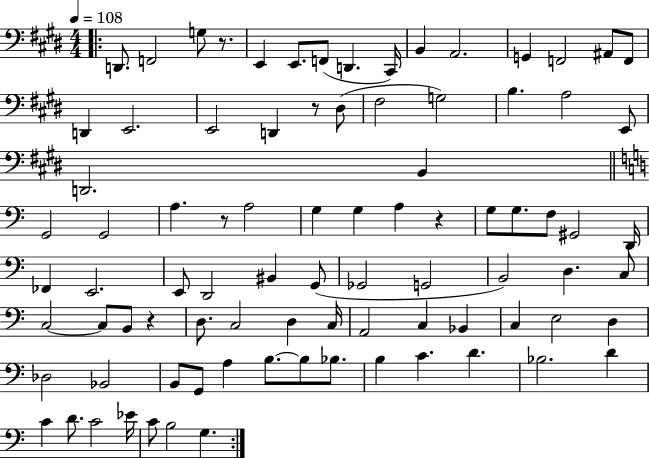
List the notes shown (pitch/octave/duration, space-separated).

D2/e. F2/h G3/e R/e. E2/q E2/e. F2/e D2/q. C#2/s B2/q A2/h. G2/q F2/h A#2/e F2/e D2/q E2/h. E2/h D2/q R/e D#3/e F#3/h G3/h B3/q. A3/h E2/e D2/h. B2/q G2/h G2/h A3/q. R/e A3/h G3/q G3/q A3/q R/q G3/e G3/e. F3/e G#2/h D2/s Fb2/q E2/h. E2/e D2/h B#2/q G2/e Gb2/h G2/h B2/h D3/q. C3/e C3/h C3/e B2/e R/q D3/e. C3/h D3/q C3/s A2/h C3/q Bb2/q C3/q E3/h D3/q Db3/h Bb2/h B2/e G2/e A3/q B3/e. B3/e Bb3/e. B3/q C4/q. D4/q. Bb3/h. D4/q C4/q D4/e. C4/h Eb4/s C4/e B3/h G3/q.